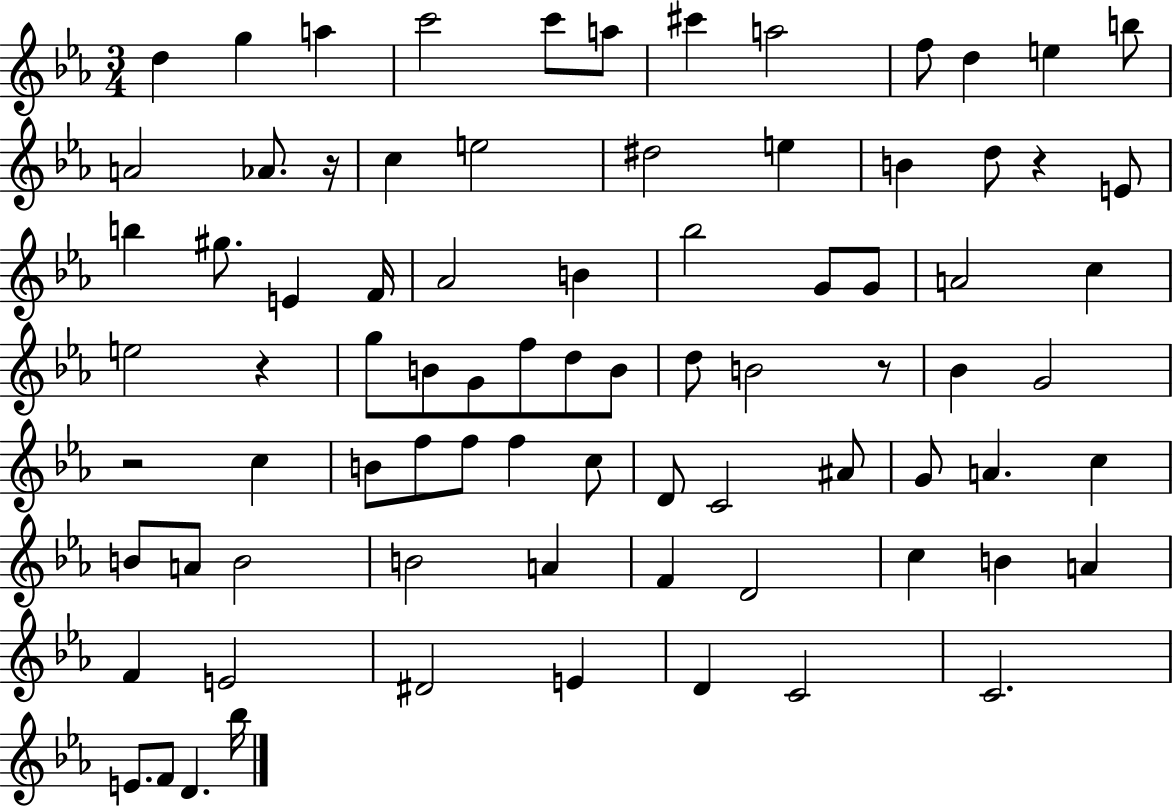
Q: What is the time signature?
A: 3/4